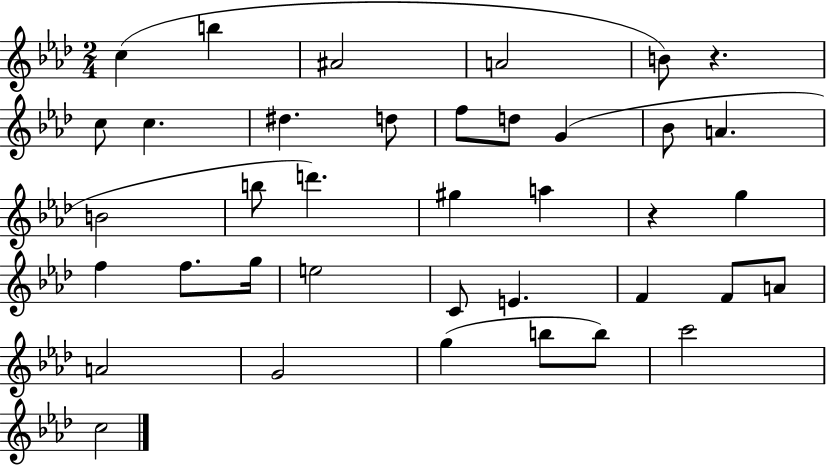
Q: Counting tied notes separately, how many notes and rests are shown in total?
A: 38